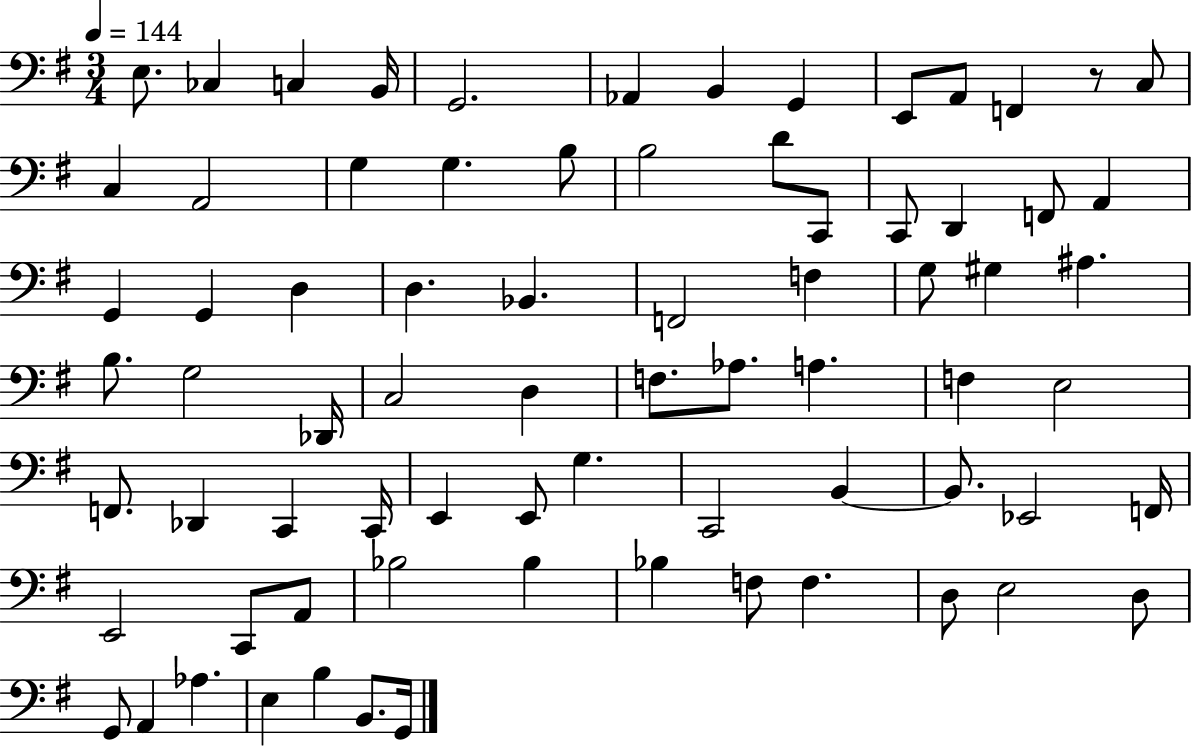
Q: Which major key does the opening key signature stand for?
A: G major